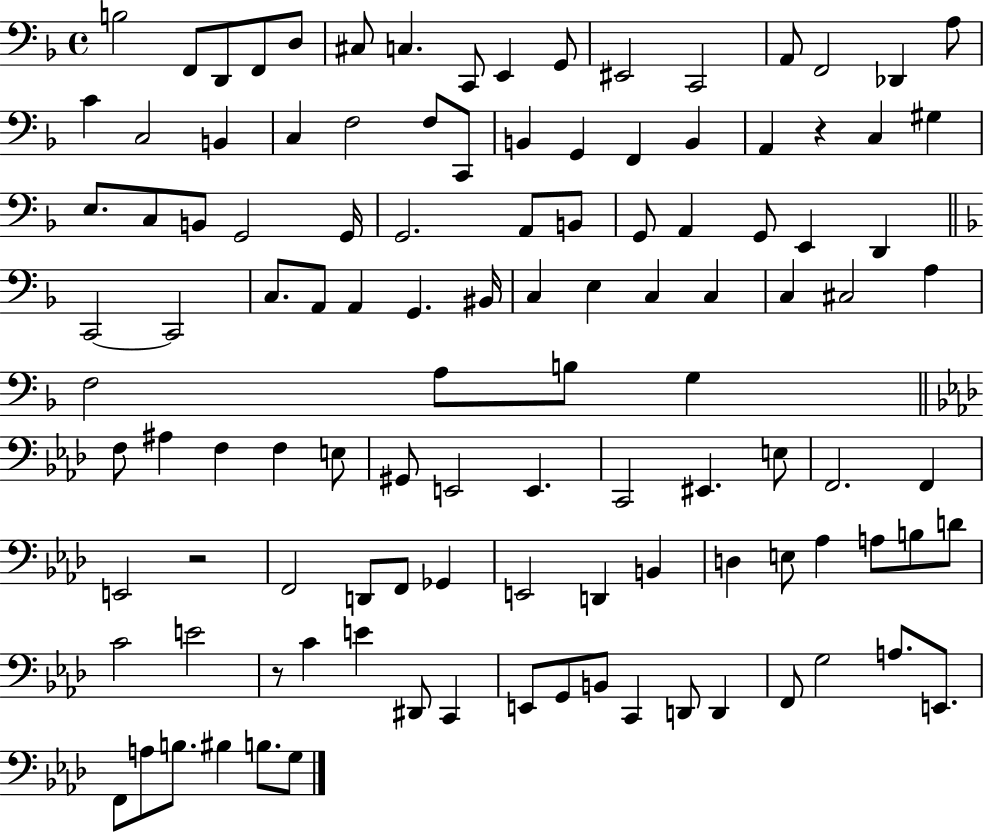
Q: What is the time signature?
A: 4/4